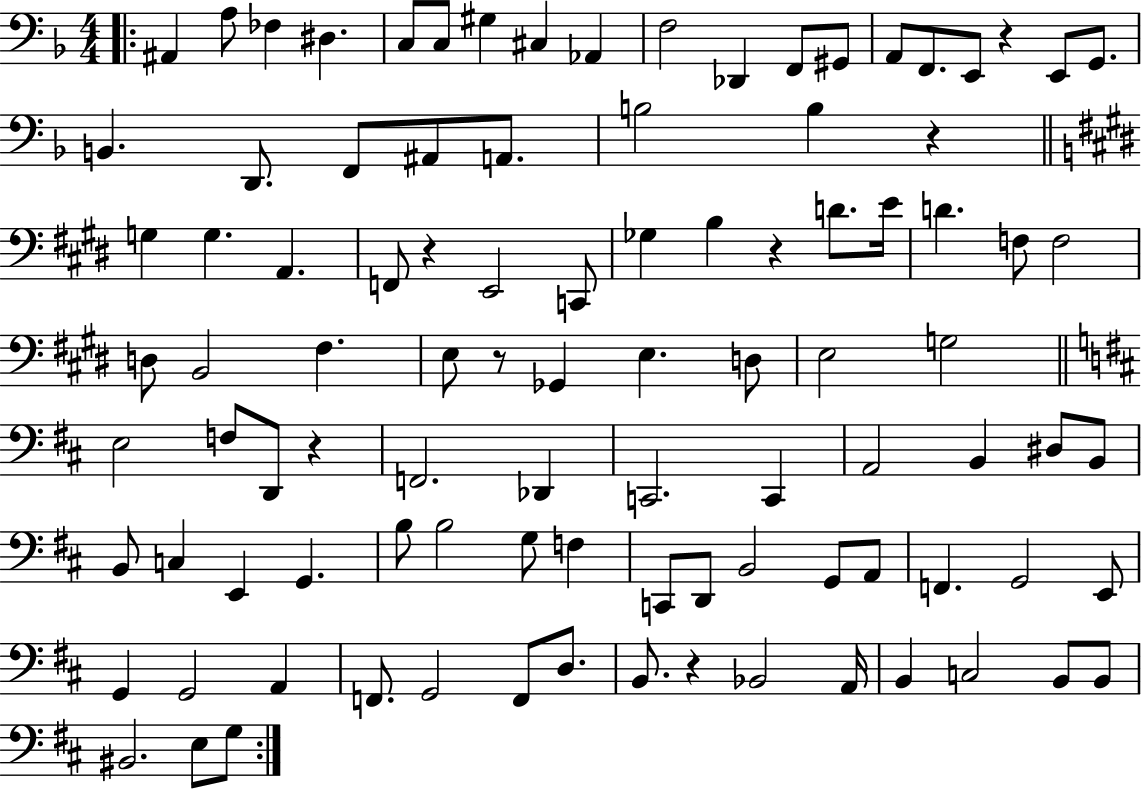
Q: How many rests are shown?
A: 7